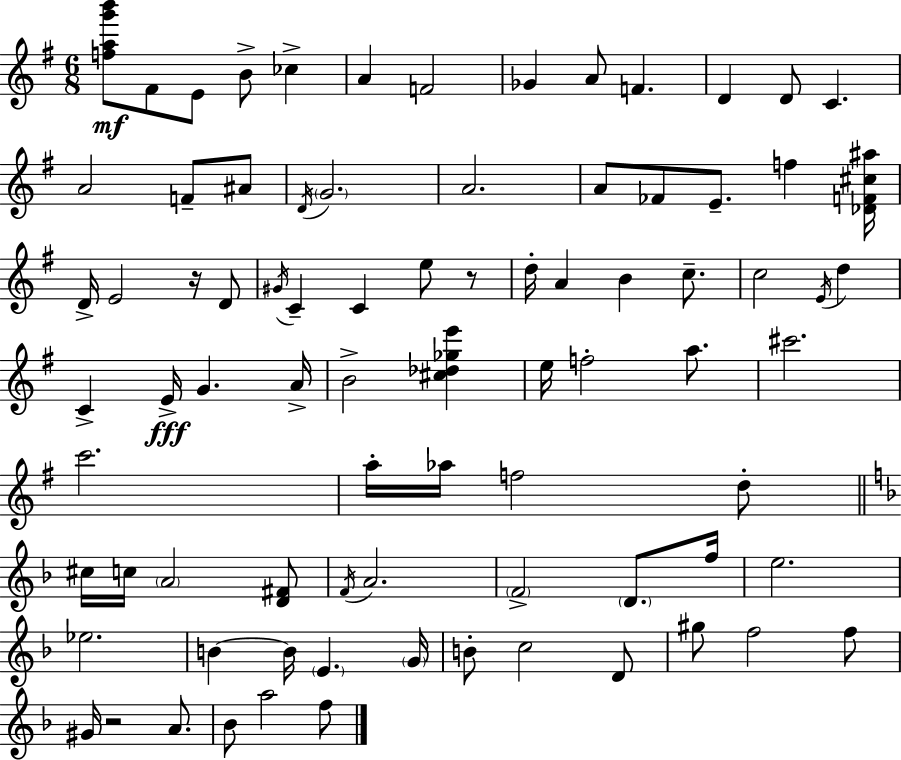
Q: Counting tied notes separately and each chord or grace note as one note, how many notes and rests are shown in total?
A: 82